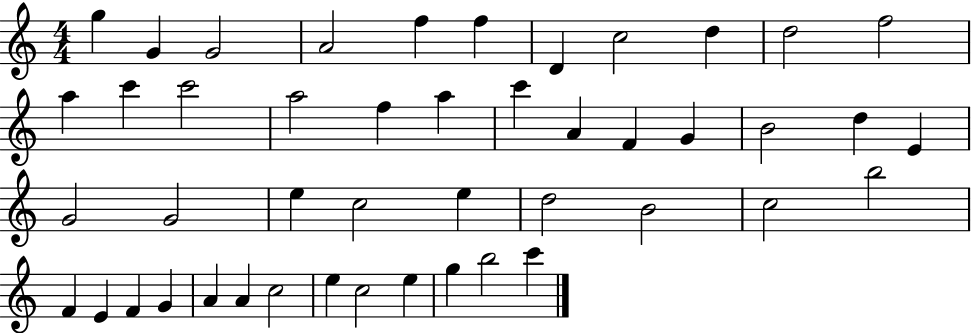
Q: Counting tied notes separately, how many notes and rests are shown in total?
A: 46